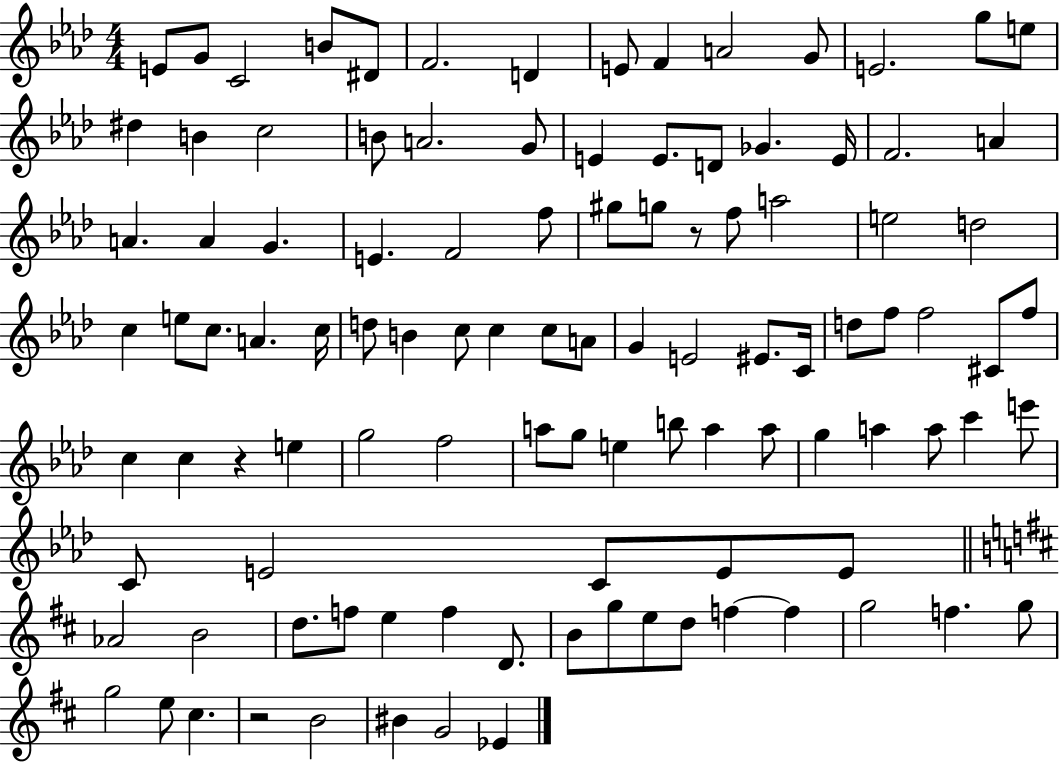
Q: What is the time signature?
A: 4/4